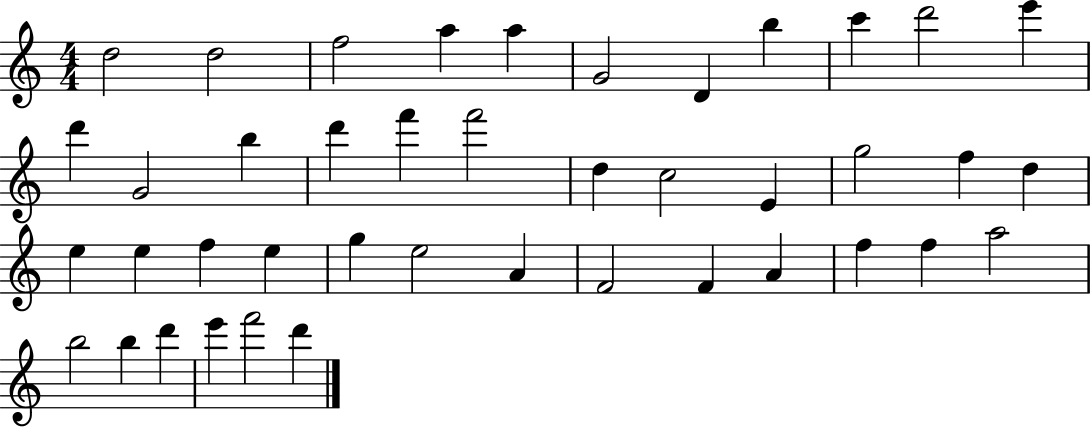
D5/h D5/h F5/h A5/q A5/q G4/h D4/q B5/q C6/q D6/h E6/q D6/q G4/h B5/q D6/q F6/q F6/h D5/q C5/h E4/q G5/h F5/q D5/q E5/q E5/q F5/q E5/q G5/q E5/h A4/q F4/h F4/q A4/q F5/q F5/q A5/h B5/h B5/q D6/q E6/q F6/h D6/q